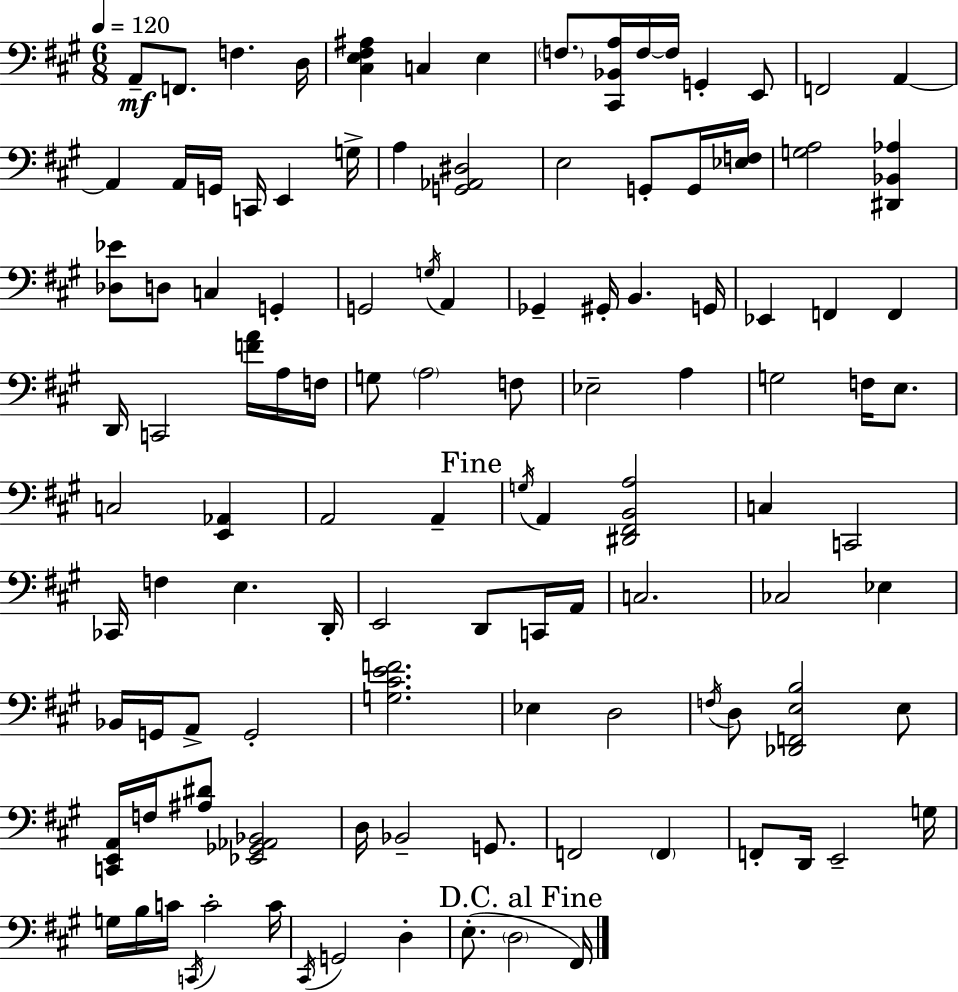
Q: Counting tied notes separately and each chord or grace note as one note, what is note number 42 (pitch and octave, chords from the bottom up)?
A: F2